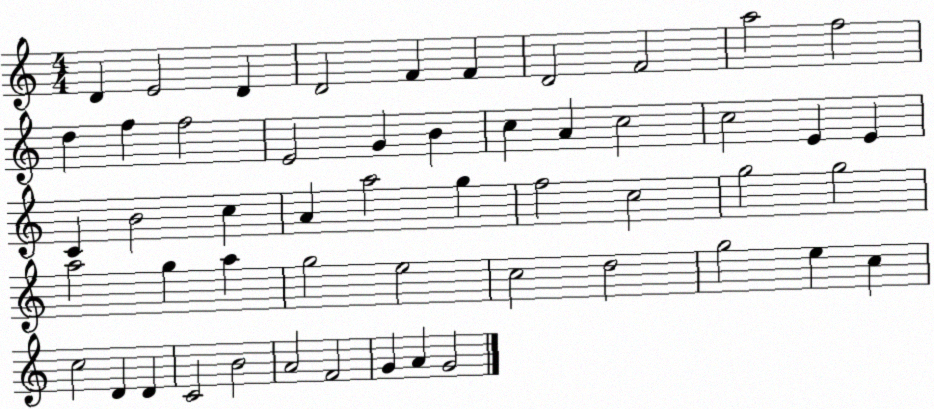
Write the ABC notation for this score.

X:1
T:
M:4/4
L:1/8
K:C
D2 E4 D2 | D4 F2 F2 | D4 F4 | a4 f4 |
d2 f2 f4 | E4 G2 B2 | c2 A2 c4 | c4 E2 E2 |
C2 B4 c2 | A2 a4 g2 | f4 c4 | g4 g4 |
a4 g2 a2 | g4 e4 | c4 d4 | g4 e2 c2 |
c4 D2 D2 | C4 B4 | A4 F4 | G2 A2 G4 |]